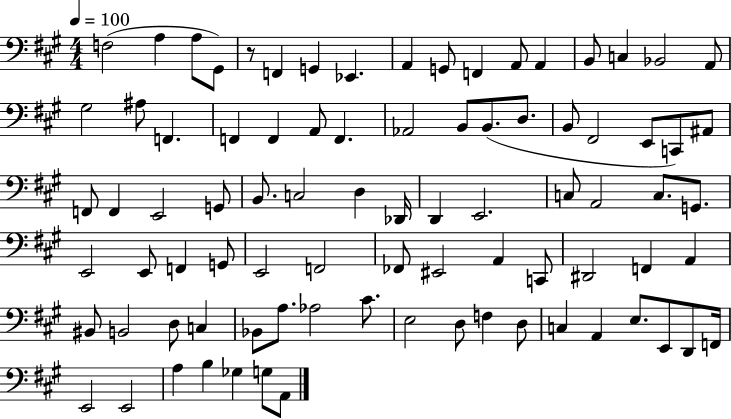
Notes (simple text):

F3/h A3/q A3/e G#2/e R/e F2/q G2/q Eb2/q. A2/q G2/e F2/q A2/e A2/q B2/e C3/q Bb2/h A2/e G#3/h A#3/e F2/q. F2/q F2/q A2/e F2/q. Ab2/h B2/e B2/e. D3/e. B2/e F#2/h E2/e C2/e A#2/e F2/e F2/q E2/h G2/e B2/e. C3/h D3/q Db2/s D2/q E2/h. C3/e A2/h C3/e. G2/e. E2/h E2/e F2/q G2/e E2/h F2/h Fb2/e E#2/h A2/q C2/e D#2/h F2/q A2/q B#2/e B2/h D3/e C3/q Bb2/e A3/e. Ab3/h C#4/e. E3/h D3/e F3/q D3/e C3/q A2/q E3/e. E2/e D2/e F2/s E2/h E2/h A3/q B3/q Gb3/q G3/e A2/e